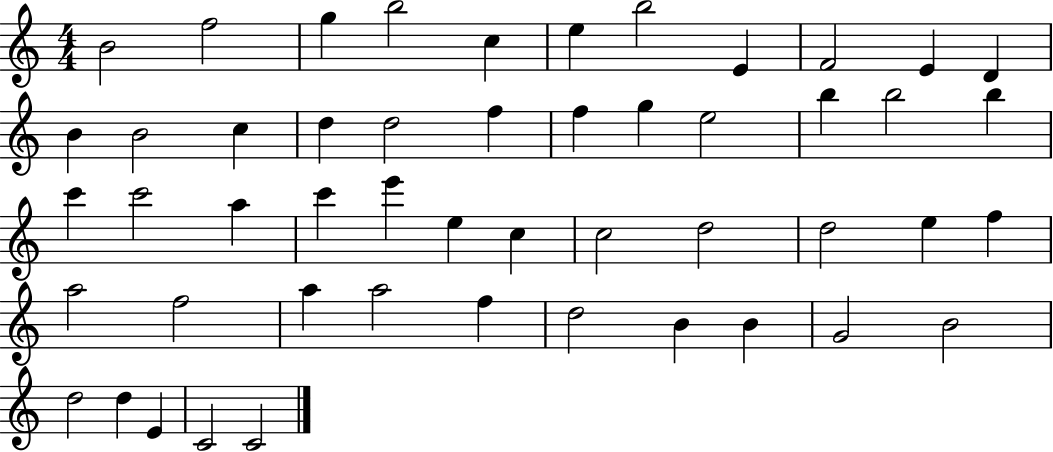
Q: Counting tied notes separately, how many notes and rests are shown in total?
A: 50